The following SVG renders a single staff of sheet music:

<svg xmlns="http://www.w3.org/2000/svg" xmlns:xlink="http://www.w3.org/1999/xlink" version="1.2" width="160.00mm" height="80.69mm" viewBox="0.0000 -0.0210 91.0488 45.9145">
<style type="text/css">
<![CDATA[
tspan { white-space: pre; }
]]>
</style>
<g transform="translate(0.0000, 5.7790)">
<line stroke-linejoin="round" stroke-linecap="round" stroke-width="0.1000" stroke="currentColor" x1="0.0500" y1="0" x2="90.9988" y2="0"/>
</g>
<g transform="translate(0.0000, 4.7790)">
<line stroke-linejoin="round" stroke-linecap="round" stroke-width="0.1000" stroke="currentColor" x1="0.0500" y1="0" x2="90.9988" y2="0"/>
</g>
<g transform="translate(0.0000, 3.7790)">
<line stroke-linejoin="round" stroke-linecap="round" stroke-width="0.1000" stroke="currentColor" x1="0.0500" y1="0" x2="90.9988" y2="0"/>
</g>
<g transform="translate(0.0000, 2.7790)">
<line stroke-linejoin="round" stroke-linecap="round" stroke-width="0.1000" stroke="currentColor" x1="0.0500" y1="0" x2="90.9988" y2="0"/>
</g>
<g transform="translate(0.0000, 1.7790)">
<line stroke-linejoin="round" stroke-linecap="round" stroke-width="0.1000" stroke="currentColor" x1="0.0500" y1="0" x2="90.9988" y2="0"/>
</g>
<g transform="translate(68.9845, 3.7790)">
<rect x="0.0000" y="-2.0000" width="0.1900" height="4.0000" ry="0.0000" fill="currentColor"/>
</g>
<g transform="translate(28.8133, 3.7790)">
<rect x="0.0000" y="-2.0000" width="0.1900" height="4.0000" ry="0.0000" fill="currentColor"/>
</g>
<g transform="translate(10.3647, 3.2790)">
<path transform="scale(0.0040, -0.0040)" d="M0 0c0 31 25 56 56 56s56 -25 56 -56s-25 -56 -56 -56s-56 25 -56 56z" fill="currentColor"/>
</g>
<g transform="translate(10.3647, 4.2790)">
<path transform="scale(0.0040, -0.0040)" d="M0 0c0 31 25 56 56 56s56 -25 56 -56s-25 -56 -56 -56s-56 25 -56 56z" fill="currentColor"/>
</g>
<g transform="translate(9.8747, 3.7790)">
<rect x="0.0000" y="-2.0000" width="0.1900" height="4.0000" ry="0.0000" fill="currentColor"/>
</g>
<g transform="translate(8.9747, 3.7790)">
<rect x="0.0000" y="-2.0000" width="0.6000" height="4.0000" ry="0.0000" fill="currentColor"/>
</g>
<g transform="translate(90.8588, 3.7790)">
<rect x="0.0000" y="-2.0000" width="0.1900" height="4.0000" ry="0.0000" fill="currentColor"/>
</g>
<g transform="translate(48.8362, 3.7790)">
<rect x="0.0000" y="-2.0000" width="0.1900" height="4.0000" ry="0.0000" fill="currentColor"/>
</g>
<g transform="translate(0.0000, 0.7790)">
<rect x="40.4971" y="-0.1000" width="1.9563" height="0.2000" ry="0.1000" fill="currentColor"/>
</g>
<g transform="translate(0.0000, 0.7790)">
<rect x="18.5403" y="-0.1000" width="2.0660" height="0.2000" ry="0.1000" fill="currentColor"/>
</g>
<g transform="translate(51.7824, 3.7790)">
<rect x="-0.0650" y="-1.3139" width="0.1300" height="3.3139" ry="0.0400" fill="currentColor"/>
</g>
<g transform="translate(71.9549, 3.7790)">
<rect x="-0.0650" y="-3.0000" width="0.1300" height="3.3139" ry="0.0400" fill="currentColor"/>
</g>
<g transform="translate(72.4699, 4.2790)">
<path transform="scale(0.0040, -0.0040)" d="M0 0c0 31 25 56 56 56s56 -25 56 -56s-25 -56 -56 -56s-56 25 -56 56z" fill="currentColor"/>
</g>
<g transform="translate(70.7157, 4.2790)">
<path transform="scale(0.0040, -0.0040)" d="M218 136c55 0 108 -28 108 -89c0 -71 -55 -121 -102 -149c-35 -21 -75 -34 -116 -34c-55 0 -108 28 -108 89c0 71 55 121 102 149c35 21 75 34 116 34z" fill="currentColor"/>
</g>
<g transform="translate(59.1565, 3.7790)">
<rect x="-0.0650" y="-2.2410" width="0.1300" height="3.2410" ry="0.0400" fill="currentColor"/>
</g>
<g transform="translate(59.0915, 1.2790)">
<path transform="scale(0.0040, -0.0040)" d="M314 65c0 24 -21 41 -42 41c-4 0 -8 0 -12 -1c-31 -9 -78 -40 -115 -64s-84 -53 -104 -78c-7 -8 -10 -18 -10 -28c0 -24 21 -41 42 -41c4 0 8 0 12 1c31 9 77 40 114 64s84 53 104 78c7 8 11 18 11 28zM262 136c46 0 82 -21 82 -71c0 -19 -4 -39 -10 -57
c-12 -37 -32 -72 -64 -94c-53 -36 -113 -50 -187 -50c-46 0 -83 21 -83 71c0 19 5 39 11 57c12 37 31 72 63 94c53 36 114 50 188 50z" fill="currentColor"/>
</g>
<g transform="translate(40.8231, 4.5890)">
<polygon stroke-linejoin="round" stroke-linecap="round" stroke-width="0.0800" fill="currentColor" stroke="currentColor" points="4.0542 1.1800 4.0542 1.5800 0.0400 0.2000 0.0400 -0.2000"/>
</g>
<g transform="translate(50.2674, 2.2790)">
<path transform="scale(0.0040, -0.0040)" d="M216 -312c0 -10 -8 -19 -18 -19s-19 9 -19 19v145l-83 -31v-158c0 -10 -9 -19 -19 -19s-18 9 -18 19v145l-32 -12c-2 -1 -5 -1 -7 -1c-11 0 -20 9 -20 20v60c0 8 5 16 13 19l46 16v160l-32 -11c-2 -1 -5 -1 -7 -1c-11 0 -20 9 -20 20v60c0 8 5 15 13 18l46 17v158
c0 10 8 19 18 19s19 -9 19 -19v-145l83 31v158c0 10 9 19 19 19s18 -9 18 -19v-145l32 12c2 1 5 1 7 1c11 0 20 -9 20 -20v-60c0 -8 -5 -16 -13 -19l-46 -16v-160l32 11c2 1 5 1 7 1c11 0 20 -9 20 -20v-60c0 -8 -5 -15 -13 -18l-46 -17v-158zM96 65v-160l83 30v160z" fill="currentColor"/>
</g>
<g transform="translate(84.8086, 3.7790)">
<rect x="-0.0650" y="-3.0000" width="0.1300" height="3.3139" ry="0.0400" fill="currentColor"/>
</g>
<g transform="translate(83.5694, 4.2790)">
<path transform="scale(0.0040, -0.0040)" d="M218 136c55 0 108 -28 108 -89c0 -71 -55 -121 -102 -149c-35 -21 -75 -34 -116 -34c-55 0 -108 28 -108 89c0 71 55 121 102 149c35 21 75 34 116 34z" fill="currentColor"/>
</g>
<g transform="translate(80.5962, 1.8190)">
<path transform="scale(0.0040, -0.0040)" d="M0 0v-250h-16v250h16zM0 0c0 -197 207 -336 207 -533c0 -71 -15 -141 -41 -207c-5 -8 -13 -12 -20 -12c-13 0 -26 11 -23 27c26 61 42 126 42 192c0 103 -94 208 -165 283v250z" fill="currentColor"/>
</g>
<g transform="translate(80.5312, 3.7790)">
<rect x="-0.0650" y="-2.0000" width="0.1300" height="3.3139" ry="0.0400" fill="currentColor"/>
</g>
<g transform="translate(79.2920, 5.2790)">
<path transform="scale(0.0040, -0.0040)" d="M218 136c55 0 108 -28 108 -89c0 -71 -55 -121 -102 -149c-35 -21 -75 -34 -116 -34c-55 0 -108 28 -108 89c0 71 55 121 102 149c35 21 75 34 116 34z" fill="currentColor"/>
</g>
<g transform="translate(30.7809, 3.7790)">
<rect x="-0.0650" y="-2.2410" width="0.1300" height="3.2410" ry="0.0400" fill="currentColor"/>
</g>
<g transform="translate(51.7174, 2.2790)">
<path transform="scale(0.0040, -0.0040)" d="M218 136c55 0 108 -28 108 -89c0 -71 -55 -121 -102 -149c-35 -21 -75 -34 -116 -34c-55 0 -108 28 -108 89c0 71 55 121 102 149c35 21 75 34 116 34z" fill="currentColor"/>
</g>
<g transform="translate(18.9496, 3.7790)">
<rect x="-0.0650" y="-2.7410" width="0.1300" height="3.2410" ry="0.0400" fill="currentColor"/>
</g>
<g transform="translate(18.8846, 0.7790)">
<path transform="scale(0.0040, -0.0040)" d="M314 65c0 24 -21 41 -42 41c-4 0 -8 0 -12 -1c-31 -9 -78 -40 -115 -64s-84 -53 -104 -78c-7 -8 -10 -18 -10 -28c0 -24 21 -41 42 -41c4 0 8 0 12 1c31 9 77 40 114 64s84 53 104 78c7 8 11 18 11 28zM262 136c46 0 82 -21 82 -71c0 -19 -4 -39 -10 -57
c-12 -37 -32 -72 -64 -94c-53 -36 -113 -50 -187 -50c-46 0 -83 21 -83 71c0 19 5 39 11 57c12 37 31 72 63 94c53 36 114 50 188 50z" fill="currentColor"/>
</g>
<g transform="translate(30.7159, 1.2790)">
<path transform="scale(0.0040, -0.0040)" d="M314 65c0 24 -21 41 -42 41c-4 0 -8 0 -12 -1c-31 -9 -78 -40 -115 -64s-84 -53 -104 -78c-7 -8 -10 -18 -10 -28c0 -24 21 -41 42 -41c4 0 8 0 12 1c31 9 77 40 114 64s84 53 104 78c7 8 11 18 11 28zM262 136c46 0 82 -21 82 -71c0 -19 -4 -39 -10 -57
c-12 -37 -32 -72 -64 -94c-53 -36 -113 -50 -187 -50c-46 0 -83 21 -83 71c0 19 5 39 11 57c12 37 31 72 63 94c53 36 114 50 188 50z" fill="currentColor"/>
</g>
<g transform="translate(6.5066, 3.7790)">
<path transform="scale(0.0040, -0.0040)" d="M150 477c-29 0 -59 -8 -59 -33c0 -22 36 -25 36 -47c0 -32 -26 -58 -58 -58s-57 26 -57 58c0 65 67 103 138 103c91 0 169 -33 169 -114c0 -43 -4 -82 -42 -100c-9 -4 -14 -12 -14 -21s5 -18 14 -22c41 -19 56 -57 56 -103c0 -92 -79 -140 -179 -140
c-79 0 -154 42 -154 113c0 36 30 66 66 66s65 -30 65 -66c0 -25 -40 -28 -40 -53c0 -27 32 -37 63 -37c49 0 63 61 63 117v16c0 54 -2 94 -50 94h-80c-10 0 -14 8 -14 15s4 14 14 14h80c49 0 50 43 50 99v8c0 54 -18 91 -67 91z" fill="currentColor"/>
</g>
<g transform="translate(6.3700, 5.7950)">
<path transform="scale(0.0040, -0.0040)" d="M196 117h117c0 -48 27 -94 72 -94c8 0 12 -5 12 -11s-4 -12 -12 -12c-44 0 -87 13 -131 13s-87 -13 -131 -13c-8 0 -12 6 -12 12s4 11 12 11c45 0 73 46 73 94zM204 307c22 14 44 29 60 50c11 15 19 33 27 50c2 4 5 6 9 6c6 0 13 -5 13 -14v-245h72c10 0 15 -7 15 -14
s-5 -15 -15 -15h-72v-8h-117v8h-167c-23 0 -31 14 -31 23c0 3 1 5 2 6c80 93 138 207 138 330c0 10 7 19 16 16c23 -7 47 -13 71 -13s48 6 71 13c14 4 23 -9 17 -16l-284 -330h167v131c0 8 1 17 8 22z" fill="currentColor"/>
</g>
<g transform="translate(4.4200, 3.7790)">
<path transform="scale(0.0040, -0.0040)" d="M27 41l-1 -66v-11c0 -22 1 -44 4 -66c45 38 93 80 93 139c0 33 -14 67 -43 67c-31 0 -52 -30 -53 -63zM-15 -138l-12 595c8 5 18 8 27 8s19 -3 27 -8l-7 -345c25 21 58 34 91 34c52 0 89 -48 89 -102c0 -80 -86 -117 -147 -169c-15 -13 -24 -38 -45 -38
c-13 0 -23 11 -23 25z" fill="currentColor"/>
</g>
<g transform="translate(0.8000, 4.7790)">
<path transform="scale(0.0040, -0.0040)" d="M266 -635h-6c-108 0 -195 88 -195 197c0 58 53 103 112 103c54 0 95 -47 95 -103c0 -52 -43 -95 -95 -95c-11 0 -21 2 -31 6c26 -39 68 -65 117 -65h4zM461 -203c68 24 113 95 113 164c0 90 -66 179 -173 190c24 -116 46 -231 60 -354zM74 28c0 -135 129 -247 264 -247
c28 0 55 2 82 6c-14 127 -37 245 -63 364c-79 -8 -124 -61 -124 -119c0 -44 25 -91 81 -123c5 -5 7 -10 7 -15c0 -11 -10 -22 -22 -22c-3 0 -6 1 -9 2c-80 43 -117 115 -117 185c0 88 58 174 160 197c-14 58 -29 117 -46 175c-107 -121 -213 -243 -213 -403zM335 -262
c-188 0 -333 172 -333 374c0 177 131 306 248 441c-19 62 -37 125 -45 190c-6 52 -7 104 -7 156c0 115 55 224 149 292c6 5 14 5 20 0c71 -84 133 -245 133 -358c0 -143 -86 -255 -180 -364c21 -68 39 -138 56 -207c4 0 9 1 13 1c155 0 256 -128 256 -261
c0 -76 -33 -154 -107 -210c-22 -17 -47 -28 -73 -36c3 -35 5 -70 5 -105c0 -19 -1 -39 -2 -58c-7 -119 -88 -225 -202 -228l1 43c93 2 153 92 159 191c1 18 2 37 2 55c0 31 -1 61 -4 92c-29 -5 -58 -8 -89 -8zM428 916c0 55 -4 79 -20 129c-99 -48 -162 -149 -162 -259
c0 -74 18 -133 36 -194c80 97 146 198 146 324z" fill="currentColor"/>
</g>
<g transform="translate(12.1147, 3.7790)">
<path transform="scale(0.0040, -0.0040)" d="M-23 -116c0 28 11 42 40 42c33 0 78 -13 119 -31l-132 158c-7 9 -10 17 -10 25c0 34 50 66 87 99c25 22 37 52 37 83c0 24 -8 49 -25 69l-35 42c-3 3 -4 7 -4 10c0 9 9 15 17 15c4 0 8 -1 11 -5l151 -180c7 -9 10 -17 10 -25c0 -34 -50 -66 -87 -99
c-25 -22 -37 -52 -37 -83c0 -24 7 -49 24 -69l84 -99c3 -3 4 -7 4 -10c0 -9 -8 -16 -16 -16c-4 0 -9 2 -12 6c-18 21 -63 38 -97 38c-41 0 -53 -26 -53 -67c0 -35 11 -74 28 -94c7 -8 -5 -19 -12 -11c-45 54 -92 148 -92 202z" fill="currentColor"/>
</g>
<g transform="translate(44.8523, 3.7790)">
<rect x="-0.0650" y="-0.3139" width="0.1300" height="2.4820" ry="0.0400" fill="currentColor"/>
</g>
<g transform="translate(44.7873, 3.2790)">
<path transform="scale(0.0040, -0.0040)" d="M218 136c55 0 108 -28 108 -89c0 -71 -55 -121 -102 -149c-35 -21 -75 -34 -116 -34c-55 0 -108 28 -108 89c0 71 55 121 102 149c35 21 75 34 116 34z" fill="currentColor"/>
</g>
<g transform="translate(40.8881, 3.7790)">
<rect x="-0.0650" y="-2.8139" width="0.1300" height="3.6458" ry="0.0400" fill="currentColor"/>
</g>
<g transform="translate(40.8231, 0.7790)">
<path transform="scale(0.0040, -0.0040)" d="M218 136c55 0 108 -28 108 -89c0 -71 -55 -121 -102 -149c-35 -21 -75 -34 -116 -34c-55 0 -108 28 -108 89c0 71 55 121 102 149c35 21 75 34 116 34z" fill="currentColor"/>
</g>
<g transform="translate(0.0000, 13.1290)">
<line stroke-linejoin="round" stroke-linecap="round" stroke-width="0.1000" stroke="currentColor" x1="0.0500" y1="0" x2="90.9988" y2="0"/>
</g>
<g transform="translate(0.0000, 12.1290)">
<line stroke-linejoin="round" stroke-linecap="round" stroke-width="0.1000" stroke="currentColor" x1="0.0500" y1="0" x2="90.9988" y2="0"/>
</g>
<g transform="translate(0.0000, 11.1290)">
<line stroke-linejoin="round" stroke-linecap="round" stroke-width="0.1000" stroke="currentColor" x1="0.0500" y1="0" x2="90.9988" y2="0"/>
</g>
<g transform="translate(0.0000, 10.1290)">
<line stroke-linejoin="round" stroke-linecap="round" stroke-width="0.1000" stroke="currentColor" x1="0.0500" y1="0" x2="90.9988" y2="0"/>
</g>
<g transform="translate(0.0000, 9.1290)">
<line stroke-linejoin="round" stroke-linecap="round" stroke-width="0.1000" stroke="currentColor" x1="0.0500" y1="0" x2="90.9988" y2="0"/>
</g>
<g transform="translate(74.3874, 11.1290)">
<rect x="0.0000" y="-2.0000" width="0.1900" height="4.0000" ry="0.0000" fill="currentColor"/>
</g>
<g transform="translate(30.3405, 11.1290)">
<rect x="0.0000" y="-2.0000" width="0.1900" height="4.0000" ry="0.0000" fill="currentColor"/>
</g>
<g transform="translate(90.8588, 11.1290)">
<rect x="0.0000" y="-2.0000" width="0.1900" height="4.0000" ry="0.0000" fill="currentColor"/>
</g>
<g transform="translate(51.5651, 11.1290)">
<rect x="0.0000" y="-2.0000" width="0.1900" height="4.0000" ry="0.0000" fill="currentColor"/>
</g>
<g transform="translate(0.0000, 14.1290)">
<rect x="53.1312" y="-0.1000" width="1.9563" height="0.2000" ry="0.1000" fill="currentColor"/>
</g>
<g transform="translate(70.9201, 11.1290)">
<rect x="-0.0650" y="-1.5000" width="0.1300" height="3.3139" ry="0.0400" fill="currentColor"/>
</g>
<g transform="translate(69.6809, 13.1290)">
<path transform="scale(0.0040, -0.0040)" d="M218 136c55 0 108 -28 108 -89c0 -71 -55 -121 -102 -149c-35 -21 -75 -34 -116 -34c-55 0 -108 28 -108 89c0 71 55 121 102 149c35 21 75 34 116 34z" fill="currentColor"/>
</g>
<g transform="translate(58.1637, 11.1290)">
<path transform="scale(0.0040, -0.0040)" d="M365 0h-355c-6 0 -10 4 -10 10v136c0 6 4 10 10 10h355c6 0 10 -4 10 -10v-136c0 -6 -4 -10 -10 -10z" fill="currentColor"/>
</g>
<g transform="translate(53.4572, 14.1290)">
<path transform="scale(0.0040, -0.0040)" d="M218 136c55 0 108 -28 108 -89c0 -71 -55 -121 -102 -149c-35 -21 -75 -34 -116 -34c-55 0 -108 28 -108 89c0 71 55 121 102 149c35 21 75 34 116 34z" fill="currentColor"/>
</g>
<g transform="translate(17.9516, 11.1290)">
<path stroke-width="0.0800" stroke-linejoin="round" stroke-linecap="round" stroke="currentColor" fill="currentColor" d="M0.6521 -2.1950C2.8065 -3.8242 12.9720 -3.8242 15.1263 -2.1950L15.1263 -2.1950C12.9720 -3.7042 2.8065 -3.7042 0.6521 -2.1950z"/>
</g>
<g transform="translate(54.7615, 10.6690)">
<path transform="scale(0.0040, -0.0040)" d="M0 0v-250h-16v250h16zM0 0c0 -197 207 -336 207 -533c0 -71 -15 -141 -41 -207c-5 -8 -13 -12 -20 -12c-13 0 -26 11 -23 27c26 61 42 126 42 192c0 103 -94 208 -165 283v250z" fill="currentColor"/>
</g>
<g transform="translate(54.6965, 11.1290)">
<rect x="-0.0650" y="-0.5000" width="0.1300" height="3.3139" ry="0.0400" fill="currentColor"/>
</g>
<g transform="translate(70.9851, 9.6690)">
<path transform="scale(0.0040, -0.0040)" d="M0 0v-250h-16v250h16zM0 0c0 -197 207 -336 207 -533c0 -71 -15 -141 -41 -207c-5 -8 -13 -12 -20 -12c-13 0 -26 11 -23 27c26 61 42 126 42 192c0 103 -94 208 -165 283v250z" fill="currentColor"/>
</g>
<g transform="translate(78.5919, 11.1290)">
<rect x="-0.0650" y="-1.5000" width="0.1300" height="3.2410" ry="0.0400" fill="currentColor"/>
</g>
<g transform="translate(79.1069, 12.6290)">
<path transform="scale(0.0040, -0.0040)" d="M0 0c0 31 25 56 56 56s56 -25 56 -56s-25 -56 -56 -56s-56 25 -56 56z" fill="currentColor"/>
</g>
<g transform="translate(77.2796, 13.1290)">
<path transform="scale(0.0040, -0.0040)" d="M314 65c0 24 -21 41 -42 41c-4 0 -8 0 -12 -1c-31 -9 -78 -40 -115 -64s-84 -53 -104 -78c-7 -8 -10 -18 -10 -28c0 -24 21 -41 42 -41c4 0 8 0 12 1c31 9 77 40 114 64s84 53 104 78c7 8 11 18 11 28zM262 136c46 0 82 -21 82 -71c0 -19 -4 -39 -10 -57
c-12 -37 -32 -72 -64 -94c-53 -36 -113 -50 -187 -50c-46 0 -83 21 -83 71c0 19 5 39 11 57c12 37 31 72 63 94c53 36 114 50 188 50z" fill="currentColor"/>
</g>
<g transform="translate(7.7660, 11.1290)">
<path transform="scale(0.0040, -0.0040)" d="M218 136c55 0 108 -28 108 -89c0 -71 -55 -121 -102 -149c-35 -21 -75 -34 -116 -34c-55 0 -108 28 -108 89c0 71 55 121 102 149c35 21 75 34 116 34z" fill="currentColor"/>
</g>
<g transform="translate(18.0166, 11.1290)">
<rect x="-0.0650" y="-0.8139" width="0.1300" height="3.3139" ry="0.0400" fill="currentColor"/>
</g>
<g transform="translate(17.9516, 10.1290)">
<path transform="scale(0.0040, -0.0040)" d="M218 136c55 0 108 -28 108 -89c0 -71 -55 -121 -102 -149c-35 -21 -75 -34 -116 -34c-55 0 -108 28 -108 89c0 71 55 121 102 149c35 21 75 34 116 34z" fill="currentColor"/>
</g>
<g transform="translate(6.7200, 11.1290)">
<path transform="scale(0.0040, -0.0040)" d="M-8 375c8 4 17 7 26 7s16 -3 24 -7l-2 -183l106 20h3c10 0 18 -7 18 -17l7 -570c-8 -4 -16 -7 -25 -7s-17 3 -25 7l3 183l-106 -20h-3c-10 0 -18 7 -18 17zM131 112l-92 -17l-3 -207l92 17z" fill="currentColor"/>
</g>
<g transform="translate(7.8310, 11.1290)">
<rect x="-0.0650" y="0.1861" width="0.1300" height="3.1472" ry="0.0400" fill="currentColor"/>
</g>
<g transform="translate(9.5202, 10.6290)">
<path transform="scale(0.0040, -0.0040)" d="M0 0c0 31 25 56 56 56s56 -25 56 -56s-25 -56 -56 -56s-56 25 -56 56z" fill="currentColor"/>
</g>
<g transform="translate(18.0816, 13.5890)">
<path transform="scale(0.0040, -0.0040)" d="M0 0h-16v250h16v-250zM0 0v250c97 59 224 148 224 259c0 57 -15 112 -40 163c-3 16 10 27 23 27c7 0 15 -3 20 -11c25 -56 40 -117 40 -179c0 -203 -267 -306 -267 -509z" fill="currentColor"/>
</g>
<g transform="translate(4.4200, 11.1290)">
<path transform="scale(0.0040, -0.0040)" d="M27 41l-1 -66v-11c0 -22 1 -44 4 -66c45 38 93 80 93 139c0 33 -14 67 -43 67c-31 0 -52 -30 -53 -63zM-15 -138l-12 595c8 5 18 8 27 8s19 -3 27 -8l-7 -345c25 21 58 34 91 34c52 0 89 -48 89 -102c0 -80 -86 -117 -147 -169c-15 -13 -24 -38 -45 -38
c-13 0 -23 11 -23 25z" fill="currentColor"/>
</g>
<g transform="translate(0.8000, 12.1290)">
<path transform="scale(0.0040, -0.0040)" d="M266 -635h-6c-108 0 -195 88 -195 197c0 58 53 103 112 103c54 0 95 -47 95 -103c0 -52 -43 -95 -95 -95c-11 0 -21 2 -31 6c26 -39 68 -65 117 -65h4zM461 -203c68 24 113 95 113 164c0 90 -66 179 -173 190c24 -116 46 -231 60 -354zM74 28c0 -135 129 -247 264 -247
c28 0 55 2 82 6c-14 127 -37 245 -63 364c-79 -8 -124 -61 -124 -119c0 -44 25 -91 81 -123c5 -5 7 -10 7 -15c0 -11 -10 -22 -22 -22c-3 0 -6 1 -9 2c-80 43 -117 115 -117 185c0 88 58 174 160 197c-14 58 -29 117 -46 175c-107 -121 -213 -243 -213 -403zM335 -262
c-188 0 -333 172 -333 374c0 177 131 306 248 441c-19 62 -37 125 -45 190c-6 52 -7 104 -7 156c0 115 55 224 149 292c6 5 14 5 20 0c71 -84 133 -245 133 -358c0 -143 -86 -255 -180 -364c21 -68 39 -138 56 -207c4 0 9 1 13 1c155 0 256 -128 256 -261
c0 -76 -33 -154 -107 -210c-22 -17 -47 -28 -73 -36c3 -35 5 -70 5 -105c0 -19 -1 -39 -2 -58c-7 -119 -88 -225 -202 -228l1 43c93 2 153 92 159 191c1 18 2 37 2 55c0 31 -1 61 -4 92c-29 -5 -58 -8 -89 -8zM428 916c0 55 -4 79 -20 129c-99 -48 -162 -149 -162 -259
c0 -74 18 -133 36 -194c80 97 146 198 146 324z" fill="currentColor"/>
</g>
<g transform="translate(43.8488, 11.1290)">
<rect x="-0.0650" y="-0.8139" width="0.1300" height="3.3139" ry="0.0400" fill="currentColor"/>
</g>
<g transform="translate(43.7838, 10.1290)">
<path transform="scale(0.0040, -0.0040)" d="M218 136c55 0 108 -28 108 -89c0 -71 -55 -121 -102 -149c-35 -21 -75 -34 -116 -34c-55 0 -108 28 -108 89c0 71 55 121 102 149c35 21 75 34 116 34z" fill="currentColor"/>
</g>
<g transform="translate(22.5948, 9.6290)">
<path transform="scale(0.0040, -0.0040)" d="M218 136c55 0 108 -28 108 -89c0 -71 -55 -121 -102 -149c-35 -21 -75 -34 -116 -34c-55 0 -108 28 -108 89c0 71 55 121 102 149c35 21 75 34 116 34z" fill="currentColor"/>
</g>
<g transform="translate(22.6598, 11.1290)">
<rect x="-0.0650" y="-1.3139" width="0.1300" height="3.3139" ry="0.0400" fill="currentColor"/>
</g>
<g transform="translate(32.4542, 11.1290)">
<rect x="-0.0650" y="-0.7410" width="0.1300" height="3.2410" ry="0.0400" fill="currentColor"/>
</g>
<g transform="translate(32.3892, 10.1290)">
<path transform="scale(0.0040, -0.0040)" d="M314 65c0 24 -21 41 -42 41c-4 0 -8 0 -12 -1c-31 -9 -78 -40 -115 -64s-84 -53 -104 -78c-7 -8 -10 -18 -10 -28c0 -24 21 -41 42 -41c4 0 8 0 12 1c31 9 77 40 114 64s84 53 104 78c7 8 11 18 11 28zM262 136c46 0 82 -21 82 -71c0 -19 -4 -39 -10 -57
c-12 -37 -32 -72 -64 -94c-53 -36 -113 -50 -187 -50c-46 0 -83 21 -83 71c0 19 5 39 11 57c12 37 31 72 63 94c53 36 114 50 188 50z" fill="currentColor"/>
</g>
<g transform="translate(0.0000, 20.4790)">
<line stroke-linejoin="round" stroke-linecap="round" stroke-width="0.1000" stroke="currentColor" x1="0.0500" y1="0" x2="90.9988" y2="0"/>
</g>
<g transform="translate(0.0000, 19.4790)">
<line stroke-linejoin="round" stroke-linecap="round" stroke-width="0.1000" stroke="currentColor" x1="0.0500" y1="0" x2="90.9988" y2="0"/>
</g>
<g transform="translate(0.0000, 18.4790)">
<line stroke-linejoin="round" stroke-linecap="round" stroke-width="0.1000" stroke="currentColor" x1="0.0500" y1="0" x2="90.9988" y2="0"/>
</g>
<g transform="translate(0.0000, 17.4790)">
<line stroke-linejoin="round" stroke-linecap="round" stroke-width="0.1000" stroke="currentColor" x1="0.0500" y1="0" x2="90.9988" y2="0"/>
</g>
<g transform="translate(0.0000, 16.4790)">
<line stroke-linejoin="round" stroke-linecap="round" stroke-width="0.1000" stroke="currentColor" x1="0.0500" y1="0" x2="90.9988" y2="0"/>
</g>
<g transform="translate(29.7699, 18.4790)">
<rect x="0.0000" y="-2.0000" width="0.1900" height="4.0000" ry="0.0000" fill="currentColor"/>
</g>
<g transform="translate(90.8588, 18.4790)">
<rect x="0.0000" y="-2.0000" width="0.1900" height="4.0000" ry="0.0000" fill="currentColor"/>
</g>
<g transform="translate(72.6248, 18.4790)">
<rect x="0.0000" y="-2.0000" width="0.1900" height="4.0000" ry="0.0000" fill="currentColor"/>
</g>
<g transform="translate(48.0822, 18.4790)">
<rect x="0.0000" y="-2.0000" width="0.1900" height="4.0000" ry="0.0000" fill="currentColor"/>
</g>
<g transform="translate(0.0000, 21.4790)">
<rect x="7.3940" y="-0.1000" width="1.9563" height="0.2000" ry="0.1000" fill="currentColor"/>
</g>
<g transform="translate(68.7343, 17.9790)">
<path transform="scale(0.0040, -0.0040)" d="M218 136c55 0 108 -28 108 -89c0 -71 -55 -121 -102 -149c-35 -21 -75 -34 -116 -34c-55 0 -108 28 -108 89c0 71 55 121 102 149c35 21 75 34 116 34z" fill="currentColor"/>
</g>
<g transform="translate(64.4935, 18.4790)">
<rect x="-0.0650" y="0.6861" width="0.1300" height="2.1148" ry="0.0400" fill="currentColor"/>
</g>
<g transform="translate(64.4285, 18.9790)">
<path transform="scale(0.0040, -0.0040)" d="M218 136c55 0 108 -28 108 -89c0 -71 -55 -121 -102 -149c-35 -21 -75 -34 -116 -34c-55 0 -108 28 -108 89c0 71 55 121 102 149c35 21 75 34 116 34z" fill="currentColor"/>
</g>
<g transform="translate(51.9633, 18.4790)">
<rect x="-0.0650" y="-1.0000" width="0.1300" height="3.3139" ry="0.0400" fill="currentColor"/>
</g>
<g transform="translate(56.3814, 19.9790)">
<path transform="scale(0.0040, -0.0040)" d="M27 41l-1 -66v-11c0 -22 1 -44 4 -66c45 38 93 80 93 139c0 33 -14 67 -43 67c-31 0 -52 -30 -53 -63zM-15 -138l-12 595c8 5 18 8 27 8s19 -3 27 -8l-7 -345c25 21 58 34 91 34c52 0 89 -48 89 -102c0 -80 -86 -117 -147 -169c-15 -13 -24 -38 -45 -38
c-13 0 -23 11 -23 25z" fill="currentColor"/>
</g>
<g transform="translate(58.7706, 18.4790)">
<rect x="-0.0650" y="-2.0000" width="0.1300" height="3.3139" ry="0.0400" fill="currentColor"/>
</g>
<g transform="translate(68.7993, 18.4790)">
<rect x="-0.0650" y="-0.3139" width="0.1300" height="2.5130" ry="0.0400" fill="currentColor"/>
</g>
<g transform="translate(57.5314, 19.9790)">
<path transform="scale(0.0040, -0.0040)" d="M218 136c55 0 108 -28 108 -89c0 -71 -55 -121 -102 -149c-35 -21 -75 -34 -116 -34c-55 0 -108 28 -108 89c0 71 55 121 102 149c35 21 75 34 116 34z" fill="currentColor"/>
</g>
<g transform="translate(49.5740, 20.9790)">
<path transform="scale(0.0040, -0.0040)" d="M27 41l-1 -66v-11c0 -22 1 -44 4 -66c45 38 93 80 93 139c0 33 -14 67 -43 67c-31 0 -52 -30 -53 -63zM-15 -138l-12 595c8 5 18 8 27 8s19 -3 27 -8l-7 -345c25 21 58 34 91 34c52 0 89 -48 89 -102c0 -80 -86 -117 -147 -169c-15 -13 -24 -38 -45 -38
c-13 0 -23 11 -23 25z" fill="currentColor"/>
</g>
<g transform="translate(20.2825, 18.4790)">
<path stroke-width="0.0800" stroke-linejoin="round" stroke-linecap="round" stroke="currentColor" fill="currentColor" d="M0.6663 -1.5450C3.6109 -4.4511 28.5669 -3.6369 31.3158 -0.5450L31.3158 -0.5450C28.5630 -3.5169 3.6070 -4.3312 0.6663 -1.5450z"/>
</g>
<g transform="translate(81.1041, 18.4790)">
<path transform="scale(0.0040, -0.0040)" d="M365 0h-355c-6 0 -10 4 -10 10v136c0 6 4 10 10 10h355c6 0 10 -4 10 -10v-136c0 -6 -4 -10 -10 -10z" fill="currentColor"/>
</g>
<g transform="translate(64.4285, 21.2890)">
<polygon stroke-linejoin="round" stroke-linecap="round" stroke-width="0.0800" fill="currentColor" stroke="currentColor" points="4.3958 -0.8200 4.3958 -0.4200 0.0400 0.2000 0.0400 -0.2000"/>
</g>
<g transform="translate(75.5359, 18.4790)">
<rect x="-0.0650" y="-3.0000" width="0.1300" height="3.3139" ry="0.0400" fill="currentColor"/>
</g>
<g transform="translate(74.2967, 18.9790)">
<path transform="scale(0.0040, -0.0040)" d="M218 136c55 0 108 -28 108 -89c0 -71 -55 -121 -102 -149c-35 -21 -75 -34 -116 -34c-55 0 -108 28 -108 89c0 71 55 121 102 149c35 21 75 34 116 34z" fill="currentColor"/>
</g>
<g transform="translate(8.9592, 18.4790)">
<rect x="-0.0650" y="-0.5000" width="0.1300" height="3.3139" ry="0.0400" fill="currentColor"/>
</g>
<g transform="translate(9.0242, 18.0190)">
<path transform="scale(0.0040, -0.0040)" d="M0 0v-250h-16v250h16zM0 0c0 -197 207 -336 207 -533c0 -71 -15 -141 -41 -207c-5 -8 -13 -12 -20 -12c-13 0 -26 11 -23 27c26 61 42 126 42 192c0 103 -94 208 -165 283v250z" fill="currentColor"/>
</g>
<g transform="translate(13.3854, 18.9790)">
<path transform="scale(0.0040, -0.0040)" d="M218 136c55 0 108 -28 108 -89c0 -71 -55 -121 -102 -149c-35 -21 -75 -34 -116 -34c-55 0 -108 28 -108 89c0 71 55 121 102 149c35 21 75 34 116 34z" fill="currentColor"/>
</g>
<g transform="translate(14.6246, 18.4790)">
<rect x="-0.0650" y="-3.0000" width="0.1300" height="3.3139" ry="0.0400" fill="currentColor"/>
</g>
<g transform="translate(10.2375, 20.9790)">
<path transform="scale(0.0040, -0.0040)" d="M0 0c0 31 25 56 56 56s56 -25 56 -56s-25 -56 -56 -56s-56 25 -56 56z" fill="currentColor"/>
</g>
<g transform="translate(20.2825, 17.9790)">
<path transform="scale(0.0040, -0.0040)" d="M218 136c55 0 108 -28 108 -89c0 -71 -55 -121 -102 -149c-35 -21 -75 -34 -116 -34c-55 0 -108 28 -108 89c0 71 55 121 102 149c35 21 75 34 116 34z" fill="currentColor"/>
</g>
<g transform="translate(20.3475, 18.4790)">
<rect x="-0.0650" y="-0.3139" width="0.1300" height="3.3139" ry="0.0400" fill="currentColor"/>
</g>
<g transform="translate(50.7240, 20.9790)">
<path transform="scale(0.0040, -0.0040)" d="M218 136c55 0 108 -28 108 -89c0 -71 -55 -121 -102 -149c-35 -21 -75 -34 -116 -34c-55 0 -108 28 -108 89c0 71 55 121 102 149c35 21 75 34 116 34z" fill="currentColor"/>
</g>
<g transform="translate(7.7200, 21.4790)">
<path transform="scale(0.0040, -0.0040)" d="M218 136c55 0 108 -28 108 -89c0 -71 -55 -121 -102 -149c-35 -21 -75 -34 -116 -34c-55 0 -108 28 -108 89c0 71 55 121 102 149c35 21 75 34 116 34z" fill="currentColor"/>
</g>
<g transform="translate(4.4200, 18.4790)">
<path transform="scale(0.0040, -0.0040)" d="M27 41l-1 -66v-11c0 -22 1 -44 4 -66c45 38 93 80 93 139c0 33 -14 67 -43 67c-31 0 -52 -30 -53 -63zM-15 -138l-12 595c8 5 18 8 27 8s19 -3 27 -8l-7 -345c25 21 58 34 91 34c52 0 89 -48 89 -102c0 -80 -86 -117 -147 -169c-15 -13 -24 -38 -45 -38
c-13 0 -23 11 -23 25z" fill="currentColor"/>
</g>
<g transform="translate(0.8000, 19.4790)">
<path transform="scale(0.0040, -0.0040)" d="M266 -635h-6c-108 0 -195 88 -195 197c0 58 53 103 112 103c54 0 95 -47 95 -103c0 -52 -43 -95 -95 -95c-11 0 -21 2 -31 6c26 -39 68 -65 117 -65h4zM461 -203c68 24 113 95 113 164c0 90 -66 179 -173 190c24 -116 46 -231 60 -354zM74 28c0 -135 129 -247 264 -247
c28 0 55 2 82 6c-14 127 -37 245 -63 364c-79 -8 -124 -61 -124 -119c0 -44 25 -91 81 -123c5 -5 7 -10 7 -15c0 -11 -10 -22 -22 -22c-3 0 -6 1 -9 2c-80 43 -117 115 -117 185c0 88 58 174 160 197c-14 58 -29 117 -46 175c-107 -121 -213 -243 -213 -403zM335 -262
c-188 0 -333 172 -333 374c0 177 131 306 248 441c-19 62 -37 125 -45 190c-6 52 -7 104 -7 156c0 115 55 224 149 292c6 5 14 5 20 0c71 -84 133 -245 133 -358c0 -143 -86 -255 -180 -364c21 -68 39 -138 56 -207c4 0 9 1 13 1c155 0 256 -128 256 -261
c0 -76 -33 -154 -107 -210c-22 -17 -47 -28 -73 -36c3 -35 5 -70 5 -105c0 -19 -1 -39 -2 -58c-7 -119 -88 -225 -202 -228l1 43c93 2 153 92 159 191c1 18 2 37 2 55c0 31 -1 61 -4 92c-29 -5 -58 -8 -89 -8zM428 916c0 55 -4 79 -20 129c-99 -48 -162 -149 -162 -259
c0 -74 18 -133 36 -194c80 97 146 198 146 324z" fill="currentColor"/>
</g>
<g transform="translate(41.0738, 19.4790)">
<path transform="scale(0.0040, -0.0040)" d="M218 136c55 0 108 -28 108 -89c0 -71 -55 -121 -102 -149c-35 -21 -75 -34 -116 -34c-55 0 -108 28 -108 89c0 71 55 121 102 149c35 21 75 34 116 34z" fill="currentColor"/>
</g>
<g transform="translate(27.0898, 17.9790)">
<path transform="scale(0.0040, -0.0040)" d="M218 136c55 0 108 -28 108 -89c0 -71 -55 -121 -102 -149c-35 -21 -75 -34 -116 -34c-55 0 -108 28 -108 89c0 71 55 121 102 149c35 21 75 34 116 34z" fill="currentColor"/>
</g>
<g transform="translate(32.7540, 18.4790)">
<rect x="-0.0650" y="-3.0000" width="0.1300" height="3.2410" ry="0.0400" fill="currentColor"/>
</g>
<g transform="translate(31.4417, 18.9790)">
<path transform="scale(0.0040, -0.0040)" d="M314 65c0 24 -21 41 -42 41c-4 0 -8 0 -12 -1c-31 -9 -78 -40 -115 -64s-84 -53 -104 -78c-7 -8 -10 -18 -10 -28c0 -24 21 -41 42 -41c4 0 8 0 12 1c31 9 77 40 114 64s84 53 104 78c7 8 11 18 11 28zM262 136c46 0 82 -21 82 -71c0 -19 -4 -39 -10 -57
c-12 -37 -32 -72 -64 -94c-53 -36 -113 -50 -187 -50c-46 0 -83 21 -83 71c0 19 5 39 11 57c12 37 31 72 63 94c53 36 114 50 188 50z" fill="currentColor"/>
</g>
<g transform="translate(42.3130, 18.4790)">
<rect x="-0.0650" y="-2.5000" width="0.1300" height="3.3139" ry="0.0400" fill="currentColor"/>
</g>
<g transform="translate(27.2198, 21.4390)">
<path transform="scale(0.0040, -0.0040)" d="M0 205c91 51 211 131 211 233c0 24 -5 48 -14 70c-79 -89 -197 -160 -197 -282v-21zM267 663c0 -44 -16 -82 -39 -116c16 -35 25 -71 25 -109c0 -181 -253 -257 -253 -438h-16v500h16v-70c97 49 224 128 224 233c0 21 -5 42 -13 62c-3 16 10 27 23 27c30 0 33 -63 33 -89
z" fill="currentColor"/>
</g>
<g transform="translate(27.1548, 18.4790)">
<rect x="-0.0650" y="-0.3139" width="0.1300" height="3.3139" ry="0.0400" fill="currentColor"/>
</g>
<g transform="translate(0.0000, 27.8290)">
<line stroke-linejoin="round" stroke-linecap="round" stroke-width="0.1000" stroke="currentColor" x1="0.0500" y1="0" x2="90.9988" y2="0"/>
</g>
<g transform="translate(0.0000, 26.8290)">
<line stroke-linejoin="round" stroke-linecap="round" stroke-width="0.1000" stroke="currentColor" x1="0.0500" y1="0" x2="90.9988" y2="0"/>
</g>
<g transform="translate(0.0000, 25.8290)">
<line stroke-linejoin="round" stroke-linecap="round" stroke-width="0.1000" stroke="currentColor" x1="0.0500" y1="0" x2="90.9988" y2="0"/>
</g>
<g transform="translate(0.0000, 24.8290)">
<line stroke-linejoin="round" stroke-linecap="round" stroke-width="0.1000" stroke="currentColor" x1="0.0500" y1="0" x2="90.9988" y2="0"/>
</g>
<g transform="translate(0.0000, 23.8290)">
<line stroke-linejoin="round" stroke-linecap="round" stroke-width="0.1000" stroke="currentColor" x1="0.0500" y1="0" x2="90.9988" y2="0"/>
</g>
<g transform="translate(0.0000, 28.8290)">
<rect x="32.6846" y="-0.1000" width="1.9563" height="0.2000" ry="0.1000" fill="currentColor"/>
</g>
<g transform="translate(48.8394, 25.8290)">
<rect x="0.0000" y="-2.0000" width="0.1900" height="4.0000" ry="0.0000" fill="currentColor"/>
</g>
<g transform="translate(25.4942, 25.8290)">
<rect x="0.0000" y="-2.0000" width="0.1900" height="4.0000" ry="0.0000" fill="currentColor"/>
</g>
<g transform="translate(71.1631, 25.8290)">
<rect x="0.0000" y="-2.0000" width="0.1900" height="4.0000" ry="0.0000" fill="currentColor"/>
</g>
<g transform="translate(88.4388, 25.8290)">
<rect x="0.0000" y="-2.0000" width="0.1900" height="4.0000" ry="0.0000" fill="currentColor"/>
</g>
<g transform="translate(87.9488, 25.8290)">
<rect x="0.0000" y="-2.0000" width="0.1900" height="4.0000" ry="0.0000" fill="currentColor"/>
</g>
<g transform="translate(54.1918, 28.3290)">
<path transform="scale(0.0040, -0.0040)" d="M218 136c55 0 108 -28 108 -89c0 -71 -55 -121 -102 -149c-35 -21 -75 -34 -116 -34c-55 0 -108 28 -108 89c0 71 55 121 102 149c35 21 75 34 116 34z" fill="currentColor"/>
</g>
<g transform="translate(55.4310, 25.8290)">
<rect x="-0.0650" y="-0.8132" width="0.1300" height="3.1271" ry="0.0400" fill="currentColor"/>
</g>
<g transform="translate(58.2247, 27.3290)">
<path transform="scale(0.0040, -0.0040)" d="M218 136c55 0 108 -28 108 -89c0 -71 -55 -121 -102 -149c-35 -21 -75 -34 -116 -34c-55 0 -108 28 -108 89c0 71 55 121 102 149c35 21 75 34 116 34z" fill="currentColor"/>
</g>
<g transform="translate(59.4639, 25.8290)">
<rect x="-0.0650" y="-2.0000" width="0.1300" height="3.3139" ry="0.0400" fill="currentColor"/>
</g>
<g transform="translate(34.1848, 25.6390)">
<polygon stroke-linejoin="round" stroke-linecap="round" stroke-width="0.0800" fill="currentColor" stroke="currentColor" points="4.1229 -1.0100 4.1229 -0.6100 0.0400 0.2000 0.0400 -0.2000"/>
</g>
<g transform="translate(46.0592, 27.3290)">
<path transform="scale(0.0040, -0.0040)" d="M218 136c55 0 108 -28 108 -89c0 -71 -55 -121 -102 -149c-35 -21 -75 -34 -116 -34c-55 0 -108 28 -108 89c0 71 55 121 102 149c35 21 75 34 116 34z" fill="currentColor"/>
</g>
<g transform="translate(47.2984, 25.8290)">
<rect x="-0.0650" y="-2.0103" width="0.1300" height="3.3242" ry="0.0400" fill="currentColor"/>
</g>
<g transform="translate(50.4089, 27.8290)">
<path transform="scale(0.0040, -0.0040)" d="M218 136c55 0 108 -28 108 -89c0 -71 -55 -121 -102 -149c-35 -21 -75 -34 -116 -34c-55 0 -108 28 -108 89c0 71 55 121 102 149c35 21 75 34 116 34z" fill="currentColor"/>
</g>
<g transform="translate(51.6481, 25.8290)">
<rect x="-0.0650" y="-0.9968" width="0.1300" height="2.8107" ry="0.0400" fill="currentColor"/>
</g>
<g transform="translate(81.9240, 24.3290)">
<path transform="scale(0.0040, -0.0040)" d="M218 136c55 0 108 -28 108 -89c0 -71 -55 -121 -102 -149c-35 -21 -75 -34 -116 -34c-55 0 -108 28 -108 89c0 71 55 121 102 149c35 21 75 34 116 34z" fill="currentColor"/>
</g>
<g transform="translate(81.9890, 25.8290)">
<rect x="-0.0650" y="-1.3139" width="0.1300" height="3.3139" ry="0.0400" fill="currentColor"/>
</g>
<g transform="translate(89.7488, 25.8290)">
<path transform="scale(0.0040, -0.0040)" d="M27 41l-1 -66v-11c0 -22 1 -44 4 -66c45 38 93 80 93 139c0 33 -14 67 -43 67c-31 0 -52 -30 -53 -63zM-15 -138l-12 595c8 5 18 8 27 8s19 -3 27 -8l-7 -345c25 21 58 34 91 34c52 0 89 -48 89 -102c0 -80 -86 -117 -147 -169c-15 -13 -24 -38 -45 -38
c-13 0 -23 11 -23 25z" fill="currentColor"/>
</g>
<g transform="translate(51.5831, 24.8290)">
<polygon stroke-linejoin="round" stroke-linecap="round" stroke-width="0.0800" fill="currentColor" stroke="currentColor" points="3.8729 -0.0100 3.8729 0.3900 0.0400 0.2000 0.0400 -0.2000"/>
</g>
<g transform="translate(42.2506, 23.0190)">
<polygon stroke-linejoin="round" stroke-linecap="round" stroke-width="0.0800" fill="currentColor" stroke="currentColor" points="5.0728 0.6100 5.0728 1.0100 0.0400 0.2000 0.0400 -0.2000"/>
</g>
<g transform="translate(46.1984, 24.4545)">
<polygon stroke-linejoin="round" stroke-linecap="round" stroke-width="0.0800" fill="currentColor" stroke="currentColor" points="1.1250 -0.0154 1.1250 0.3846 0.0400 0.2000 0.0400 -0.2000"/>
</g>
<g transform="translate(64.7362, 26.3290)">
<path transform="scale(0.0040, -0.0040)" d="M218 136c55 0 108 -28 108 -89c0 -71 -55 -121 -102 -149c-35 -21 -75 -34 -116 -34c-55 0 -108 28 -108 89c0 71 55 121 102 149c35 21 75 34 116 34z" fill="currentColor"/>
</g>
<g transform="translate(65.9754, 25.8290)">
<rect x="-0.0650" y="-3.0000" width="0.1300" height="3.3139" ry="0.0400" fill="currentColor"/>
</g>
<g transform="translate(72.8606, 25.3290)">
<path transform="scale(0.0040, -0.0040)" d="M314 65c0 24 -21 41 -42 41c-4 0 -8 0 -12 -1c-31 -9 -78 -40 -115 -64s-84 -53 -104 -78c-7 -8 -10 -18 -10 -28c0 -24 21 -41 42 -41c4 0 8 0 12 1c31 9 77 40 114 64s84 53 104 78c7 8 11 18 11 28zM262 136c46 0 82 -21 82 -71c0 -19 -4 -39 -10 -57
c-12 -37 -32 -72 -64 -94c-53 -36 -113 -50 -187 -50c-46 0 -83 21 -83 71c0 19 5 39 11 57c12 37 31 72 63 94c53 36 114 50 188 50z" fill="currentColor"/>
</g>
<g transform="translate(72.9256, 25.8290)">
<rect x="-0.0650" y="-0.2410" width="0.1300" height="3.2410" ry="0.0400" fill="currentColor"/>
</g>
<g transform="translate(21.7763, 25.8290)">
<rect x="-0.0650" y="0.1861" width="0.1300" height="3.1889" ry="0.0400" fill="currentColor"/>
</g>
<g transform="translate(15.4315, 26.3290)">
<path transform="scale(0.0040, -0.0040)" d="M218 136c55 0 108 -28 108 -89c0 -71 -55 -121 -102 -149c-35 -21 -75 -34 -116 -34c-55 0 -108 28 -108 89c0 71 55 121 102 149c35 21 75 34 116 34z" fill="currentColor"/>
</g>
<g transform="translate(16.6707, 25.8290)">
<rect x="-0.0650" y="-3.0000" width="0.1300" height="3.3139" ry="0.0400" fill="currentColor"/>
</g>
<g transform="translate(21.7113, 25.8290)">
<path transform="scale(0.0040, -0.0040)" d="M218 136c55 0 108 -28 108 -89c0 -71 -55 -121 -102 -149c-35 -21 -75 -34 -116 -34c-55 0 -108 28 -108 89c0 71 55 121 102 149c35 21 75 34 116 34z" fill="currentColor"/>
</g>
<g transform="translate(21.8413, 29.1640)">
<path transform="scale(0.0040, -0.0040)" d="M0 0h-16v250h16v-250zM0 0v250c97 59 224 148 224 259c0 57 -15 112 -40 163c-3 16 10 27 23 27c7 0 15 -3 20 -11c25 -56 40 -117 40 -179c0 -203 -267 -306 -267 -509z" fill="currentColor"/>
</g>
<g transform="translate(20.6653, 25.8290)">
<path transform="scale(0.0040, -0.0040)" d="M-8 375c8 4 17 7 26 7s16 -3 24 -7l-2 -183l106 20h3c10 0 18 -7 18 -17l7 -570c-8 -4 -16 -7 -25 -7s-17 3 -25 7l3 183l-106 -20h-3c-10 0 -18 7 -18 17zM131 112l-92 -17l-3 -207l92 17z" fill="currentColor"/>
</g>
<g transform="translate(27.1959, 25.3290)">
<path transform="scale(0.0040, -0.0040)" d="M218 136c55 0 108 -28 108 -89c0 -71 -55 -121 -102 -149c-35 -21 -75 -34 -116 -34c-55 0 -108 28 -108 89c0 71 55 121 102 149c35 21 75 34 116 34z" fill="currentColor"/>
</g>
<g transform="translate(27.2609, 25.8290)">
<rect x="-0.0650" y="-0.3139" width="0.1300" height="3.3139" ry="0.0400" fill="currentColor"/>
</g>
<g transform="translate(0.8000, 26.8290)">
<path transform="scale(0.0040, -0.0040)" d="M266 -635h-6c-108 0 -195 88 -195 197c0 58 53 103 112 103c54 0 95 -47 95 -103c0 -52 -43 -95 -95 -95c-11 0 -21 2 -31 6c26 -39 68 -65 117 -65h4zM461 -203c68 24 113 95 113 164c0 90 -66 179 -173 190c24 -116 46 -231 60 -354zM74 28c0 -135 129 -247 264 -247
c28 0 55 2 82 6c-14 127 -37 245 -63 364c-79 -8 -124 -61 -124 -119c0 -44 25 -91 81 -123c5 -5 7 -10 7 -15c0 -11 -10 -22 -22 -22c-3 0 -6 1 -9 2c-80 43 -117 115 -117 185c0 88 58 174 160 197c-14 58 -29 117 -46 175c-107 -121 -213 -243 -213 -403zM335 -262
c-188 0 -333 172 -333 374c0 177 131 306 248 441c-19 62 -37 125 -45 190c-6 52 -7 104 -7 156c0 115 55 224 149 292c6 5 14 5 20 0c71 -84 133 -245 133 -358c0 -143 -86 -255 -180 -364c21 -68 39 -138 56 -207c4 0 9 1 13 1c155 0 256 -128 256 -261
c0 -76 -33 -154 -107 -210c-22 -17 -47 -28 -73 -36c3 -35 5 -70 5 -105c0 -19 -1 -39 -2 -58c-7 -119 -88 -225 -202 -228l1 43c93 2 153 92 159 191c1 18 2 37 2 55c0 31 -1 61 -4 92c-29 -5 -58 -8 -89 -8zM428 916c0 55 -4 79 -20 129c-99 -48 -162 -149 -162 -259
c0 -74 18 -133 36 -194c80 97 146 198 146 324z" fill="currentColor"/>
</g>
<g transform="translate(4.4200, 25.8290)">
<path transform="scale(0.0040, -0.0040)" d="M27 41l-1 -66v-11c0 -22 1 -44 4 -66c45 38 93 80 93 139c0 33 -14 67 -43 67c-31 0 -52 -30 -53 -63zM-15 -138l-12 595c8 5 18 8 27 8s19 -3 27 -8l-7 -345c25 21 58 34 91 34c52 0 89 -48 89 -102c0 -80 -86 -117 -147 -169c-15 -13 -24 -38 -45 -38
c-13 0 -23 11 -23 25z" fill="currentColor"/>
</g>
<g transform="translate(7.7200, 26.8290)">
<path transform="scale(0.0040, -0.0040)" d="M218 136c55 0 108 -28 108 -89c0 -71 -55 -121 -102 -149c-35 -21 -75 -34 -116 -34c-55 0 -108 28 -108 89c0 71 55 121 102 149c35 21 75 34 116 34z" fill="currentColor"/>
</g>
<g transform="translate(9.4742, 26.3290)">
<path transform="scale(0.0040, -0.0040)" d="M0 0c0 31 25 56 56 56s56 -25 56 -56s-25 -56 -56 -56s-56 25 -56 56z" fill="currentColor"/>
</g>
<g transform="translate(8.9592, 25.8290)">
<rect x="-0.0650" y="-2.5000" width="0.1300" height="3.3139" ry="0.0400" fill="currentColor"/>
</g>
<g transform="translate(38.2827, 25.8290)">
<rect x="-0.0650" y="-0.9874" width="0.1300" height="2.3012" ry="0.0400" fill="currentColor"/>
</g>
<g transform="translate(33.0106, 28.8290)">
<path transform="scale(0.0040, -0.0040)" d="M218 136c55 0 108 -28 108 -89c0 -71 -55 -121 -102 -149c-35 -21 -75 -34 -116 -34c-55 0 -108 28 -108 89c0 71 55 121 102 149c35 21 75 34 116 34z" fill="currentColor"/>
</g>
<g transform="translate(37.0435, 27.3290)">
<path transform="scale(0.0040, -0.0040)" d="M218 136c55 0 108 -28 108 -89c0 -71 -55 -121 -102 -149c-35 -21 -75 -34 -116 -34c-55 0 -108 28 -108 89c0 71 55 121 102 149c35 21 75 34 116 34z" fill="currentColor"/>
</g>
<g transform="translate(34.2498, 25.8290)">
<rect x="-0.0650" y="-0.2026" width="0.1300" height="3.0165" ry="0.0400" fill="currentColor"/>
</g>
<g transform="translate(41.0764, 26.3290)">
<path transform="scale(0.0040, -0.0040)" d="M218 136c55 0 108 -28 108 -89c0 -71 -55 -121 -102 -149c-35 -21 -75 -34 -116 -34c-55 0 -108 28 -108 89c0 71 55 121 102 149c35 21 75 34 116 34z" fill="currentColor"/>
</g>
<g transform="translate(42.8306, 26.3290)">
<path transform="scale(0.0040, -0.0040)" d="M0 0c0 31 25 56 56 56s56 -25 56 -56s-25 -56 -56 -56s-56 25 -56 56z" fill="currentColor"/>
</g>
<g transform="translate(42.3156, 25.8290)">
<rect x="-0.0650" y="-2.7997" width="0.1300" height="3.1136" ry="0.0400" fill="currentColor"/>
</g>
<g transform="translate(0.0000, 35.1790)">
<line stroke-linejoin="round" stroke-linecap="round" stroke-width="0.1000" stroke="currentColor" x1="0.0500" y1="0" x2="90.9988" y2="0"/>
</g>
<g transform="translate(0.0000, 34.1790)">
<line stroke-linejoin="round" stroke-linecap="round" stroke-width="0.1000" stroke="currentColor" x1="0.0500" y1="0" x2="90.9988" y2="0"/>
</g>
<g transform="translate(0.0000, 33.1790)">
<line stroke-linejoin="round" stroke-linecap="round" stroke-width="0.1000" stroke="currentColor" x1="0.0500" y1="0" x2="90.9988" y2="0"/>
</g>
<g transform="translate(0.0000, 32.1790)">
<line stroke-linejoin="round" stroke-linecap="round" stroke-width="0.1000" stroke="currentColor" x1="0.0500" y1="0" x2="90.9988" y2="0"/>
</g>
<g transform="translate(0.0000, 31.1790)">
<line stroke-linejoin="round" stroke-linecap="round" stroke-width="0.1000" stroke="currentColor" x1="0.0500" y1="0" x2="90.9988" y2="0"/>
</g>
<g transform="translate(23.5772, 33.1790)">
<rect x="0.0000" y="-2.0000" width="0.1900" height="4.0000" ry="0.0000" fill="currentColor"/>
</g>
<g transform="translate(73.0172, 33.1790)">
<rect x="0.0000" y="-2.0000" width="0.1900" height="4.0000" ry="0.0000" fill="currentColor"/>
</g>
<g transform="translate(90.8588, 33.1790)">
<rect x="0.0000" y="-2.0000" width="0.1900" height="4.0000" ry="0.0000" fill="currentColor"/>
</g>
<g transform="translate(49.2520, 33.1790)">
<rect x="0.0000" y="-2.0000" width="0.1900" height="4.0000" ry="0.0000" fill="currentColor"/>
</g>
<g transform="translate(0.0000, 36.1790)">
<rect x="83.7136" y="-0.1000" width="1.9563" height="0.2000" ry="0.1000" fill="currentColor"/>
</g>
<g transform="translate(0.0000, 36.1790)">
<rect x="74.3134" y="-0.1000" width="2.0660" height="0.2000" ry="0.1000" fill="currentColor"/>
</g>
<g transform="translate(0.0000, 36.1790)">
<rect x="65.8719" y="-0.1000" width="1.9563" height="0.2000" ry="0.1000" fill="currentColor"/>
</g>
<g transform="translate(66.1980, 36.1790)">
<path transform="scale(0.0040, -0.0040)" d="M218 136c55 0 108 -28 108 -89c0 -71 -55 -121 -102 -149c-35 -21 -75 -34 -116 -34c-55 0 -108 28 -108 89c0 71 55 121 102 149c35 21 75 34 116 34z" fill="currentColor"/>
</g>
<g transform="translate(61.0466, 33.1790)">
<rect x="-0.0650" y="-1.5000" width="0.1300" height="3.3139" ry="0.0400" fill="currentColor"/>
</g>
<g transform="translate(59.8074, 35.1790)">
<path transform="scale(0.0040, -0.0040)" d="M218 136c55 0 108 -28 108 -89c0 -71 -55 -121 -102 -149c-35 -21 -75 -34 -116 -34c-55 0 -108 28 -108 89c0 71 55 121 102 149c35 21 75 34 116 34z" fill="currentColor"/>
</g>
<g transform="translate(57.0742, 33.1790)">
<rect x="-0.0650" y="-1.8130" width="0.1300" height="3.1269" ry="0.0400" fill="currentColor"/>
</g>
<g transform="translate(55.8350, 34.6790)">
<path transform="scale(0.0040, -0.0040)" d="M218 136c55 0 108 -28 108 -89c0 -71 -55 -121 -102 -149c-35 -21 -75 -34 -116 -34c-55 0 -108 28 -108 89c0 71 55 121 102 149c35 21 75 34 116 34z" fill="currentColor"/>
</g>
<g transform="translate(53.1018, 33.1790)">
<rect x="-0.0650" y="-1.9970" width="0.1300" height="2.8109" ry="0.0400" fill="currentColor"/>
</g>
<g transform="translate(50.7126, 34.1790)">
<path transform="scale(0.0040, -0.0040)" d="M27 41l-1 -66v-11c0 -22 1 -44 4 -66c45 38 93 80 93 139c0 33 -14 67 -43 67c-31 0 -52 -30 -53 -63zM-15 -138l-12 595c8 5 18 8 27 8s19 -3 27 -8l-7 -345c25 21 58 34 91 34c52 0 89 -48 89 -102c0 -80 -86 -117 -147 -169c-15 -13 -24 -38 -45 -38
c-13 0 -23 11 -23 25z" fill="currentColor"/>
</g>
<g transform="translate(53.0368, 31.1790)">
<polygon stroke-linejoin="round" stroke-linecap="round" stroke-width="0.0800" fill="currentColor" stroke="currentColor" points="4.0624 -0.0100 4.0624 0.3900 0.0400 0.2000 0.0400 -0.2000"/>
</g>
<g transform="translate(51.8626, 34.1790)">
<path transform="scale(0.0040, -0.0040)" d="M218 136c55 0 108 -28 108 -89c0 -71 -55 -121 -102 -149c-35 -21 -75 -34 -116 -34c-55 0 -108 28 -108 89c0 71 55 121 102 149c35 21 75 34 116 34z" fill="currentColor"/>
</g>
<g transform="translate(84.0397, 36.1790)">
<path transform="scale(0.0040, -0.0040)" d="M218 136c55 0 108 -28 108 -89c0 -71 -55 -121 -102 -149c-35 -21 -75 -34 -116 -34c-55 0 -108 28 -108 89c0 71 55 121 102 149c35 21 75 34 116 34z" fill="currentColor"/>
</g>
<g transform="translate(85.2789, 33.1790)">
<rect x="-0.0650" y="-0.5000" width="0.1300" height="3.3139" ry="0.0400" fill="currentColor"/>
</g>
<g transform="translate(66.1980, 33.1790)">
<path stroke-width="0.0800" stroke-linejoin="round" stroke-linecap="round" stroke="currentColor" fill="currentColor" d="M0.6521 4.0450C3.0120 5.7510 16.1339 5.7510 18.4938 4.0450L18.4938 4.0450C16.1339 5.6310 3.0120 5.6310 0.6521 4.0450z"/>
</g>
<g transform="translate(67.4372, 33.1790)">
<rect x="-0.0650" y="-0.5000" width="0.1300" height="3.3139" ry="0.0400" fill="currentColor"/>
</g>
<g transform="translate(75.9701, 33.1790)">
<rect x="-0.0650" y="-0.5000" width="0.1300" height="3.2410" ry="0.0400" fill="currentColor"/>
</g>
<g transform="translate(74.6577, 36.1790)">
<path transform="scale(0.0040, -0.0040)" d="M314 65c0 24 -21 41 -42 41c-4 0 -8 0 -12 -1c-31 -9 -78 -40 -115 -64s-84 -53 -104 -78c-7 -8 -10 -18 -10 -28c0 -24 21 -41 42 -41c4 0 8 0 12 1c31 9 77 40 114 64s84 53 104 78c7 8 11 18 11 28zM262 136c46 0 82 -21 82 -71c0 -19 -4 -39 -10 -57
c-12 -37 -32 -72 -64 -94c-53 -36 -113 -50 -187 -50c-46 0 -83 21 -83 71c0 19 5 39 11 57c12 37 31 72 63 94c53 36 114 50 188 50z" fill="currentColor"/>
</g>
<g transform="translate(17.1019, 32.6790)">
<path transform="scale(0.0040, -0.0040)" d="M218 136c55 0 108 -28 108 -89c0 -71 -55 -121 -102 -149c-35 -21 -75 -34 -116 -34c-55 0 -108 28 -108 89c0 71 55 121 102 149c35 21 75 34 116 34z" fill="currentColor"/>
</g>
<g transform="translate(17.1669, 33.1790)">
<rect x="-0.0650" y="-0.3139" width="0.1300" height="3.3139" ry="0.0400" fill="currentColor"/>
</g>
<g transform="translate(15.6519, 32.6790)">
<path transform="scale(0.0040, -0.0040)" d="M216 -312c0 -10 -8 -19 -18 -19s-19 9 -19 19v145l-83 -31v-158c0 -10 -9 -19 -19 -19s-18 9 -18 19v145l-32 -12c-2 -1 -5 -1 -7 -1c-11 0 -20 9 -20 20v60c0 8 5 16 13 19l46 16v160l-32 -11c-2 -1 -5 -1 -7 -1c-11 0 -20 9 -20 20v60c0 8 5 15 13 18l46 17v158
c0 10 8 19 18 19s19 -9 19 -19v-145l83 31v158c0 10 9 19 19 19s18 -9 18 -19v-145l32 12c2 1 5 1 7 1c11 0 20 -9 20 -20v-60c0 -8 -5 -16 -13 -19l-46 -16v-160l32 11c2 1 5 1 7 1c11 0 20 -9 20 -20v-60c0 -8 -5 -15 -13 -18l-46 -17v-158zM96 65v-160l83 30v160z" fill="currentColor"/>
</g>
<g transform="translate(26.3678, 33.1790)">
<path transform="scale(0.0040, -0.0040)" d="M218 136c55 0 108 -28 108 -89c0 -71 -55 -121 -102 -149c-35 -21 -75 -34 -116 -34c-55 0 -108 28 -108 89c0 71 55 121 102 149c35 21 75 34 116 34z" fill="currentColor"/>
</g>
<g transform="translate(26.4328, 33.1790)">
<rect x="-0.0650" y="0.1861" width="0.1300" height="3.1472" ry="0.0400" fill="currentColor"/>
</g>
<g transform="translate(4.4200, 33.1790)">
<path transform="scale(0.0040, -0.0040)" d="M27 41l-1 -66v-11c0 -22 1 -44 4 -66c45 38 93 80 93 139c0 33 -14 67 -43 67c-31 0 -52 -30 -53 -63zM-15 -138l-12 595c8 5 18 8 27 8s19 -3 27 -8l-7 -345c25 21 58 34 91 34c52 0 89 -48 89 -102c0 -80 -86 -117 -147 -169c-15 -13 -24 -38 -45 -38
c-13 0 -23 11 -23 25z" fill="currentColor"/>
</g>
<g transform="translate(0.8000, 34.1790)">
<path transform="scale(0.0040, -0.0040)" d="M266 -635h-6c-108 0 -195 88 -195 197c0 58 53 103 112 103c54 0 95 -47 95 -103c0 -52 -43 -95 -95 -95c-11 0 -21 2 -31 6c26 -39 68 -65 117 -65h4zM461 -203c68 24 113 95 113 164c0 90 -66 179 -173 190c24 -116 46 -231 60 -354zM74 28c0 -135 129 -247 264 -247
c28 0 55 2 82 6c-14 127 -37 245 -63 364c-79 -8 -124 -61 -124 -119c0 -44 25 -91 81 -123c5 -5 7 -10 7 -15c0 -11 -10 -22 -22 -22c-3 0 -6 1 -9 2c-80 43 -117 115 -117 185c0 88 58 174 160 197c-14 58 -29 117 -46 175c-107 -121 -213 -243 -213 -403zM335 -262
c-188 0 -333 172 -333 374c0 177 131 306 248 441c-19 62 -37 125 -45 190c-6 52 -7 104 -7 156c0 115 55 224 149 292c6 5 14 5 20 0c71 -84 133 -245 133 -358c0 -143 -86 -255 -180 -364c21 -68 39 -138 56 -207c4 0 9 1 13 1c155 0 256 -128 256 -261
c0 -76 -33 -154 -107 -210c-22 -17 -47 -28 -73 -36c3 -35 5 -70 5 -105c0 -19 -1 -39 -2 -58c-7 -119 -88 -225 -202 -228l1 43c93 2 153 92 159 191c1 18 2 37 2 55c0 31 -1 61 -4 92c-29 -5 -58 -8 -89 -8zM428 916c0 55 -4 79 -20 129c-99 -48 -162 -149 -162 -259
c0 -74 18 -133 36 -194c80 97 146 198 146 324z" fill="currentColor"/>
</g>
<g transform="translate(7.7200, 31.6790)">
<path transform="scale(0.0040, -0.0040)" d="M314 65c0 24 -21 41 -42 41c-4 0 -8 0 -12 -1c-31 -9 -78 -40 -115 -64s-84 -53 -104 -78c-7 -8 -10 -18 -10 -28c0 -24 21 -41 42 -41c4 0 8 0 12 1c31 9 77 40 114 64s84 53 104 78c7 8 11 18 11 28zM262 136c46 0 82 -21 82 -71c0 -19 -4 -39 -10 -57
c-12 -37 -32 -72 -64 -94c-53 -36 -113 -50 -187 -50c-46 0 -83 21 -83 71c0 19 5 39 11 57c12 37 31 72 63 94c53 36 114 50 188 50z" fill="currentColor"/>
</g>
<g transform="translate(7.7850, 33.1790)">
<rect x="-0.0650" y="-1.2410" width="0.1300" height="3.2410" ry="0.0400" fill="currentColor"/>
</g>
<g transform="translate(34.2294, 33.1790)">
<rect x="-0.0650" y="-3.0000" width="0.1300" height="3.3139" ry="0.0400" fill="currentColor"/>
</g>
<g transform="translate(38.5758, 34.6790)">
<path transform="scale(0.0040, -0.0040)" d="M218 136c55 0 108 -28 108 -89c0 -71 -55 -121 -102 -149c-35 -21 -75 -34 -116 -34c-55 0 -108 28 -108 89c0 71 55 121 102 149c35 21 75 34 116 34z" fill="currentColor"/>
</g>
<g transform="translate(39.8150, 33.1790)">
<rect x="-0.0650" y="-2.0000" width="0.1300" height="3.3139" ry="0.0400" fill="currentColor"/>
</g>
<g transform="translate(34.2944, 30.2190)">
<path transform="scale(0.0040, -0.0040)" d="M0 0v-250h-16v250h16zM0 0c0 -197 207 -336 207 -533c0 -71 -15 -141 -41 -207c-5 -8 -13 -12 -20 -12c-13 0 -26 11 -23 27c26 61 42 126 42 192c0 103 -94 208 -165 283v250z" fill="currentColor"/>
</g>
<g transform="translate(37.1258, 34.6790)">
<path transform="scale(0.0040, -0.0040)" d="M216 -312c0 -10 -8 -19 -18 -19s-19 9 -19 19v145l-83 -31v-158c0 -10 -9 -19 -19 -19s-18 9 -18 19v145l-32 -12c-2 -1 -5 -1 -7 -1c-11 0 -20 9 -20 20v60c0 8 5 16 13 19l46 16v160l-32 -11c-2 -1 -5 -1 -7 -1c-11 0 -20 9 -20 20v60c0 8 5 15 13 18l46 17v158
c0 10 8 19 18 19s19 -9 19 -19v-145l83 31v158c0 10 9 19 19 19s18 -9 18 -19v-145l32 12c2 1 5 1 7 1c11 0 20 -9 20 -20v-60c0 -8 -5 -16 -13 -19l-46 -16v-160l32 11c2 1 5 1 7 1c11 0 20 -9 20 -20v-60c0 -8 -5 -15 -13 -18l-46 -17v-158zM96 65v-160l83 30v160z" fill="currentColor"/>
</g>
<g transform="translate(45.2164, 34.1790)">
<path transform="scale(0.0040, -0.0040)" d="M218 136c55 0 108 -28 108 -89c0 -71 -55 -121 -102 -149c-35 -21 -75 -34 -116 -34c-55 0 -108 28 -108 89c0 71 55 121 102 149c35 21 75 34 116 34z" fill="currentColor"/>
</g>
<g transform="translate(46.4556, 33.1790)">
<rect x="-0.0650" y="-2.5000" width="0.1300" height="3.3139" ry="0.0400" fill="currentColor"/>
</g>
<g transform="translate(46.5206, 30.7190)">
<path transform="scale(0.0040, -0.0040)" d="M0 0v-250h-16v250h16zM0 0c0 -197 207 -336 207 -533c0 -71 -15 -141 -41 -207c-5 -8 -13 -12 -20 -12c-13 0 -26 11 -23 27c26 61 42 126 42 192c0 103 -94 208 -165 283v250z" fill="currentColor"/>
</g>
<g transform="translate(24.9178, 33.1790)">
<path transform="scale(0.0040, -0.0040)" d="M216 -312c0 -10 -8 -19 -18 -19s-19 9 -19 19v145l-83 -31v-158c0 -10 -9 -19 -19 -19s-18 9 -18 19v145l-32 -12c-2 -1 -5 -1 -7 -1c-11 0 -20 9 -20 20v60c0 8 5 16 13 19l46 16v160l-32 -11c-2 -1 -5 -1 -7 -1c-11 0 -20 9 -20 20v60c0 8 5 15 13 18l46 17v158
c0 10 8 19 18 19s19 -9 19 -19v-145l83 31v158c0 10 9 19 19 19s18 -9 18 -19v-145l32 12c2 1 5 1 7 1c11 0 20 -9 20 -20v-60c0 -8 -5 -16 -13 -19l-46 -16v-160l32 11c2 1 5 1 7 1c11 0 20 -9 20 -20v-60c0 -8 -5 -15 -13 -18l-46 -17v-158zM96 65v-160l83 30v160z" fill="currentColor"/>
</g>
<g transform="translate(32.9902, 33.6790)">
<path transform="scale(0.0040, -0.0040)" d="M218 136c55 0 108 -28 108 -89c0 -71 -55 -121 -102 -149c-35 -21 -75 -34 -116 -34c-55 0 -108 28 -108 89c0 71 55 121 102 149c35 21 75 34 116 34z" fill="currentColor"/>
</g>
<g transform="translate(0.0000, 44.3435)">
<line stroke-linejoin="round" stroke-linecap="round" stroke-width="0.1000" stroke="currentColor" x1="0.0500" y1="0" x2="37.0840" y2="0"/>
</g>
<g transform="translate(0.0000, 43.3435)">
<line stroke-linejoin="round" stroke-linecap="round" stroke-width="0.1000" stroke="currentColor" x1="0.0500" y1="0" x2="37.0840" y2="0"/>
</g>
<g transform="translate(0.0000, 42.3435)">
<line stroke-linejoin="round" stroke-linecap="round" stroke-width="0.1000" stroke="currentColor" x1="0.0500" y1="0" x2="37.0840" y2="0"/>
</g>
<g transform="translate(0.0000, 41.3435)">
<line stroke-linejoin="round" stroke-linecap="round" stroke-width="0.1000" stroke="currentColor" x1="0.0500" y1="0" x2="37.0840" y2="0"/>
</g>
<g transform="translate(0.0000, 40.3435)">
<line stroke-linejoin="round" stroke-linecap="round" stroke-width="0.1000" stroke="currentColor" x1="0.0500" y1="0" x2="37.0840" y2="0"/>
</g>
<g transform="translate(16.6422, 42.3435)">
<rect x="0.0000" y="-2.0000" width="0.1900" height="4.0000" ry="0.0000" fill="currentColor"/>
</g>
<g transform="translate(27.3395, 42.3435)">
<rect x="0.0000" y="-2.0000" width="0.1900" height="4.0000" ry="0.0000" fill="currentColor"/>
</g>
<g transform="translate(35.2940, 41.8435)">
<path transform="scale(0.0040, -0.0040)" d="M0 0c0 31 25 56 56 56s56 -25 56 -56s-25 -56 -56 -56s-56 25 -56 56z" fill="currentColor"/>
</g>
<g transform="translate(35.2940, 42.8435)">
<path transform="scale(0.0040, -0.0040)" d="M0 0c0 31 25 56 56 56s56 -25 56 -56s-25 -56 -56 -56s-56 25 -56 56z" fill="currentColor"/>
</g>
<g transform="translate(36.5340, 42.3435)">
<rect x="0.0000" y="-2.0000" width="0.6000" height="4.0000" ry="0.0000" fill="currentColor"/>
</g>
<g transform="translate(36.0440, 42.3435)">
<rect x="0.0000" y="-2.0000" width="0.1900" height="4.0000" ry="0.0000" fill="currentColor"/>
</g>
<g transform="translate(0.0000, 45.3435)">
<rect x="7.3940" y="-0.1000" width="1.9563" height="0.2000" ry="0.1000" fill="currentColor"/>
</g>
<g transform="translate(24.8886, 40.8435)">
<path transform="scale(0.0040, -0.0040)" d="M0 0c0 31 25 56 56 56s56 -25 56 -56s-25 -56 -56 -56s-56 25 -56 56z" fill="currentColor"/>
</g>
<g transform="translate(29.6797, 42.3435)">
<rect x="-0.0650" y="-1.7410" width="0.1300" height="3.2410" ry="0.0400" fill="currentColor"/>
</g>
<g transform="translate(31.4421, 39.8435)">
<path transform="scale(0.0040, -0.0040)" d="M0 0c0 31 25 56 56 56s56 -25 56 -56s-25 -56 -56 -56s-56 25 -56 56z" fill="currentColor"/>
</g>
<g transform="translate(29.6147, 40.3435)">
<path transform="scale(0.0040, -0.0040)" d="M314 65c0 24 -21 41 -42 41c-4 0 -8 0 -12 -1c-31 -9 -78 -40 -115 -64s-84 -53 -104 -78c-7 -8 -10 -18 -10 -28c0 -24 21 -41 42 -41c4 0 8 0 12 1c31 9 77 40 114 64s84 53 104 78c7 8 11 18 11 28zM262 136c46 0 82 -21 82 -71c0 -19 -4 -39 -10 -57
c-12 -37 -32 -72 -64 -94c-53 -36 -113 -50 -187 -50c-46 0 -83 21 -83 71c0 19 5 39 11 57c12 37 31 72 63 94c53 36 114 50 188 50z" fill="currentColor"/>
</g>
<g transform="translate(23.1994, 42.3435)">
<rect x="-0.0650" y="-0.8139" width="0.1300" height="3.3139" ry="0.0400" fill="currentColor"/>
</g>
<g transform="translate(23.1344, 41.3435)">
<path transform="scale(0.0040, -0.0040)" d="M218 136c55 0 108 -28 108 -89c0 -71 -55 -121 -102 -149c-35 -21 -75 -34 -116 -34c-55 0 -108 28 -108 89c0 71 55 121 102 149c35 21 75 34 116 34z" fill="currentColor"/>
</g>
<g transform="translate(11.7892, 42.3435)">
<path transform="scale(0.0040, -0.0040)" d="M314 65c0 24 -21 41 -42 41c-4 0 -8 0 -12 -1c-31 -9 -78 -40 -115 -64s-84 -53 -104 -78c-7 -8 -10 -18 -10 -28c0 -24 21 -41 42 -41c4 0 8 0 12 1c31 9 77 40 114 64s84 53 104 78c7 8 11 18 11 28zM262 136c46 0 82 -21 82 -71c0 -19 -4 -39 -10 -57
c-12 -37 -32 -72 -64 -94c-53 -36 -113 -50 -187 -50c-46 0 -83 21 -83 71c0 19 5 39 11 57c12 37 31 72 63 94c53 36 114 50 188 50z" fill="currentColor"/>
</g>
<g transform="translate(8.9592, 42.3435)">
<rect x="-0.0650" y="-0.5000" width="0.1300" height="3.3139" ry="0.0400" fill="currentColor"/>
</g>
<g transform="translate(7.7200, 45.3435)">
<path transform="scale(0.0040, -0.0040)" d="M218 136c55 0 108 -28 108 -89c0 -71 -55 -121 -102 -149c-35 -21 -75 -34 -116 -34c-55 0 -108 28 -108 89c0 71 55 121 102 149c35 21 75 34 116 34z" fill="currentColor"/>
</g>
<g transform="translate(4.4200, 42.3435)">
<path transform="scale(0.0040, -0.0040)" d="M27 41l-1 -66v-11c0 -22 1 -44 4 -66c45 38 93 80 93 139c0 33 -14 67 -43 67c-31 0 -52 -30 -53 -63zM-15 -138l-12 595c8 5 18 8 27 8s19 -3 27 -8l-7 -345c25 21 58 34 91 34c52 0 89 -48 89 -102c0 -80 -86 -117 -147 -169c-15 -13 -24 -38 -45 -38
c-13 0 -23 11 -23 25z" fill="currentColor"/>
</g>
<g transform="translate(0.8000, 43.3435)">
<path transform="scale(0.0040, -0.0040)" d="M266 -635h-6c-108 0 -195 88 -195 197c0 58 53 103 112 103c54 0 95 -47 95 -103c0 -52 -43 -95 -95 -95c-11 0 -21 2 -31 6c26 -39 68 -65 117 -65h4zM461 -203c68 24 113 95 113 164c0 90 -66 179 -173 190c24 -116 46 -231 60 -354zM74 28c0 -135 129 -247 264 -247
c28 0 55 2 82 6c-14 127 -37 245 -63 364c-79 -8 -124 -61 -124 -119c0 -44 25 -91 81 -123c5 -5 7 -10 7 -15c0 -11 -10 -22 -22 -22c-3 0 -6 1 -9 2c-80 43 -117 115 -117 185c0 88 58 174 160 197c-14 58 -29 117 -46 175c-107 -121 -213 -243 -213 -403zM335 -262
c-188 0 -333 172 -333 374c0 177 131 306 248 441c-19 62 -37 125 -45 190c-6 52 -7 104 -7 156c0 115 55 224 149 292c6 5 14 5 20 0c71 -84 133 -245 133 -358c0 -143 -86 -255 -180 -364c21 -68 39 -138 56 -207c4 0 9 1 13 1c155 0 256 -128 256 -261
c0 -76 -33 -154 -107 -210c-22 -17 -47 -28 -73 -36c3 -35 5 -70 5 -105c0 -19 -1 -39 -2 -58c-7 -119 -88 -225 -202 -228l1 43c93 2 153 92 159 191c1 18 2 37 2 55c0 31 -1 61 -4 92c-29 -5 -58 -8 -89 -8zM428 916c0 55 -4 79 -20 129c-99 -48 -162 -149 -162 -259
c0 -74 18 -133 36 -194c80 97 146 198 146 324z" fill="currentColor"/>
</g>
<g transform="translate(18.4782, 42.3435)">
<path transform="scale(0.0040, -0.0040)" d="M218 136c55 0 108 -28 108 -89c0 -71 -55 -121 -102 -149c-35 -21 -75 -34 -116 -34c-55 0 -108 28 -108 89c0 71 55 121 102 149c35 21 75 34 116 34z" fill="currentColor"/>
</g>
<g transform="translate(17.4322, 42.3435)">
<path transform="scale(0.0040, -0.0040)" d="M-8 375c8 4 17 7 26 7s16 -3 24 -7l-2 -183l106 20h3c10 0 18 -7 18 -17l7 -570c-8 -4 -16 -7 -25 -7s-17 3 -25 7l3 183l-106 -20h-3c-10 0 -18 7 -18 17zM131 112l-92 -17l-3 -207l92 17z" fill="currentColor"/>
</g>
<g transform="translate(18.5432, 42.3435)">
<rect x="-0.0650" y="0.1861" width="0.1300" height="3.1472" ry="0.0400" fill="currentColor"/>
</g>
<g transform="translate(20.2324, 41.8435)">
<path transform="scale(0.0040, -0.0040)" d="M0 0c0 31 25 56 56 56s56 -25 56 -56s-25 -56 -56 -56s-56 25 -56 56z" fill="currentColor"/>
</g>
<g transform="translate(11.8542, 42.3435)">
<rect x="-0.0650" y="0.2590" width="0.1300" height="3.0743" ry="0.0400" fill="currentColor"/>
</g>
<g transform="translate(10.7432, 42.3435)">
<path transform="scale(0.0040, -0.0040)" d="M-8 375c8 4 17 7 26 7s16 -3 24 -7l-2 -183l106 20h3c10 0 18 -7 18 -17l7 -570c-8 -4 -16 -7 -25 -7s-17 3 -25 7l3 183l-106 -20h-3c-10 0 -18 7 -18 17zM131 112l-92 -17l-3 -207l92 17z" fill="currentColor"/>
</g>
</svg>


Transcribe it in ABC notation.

X:1
T:
M:3/4
L:1/8
K:F
|: z2 a4 | g4 a c | ^e2 g4 | A3 F A2 |
=B3 (d e2 | d4) d2 | C z4 E | E6 |
C3/2 A2 (c2 c/2 | A4 G2 | _D2) _F2 A c | A2 z4 |
G3 A2 =B | c2 C F A3/2 F/2 | E D F2 A2 | c4 e2 ||
K:F
e4 ^c2 | ^B2 A ^F2 G | _G F E2 (C2 | C4 C2) |
C2 =B4 | =B3 d3 | f6 :|